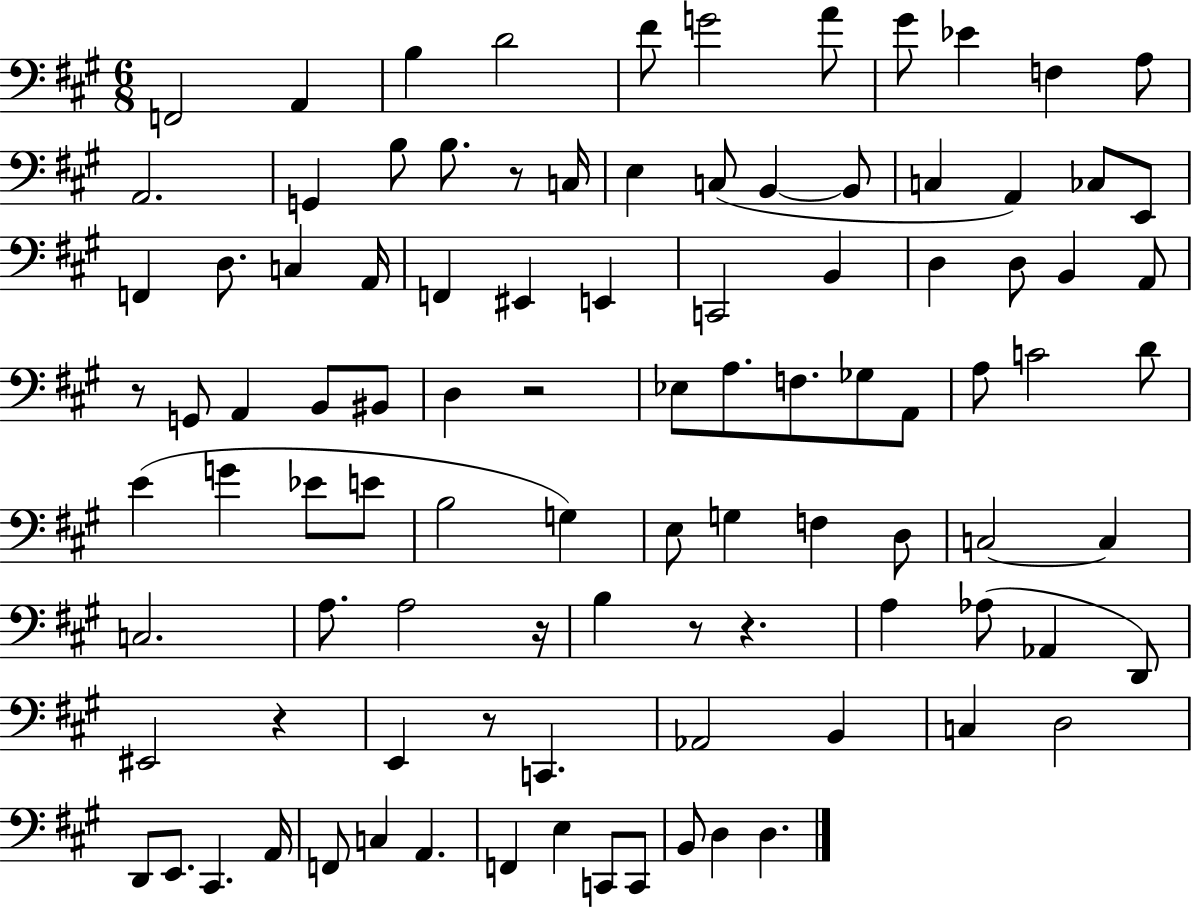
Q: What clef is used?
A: bass